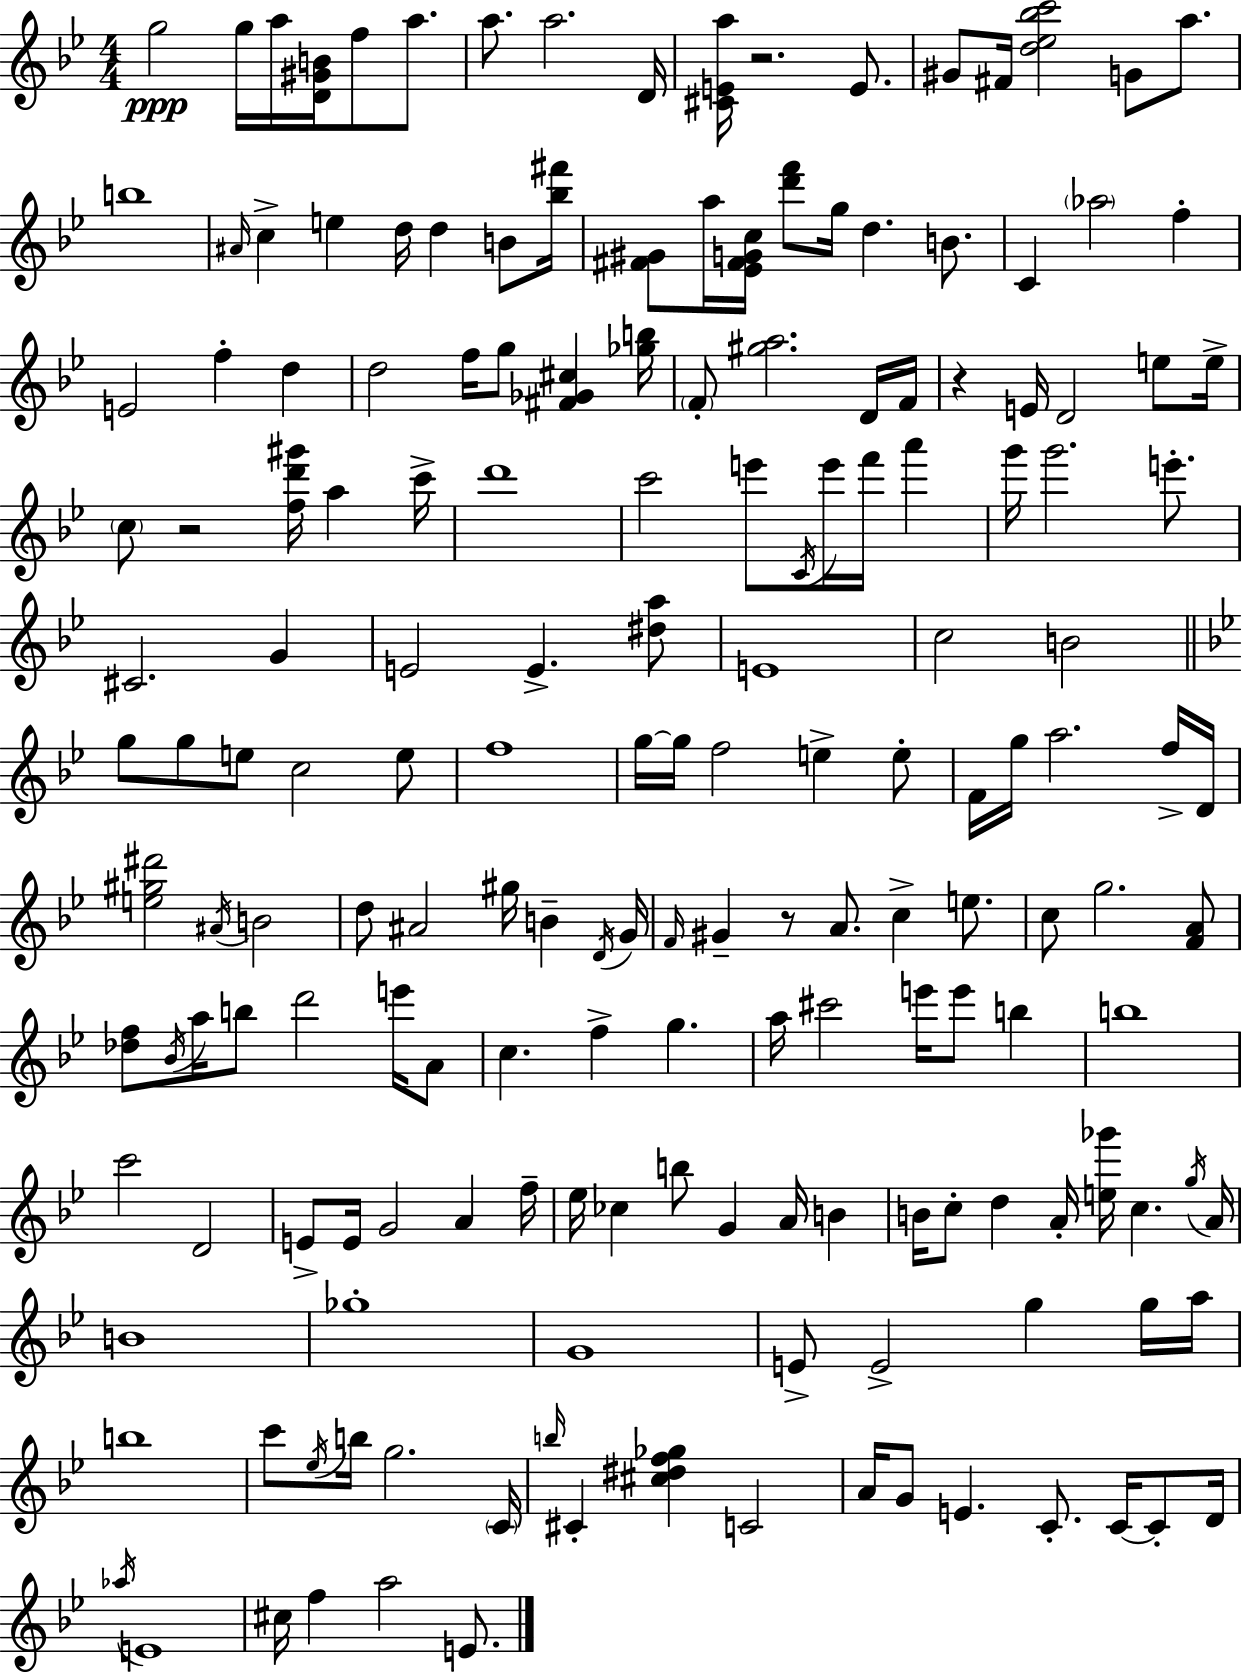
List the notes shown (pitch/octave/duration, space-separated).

G5/h G5/s A5/s [D4,G#4,B4]/s F5/e A5/e. A5/e. A5/h. D4/s [C#4,E4,A5]/s R/h. E4/e. G#4/e F#4/s [D5,Eb5,Bb5,C6]/h G4/e A5/e. B5/w {A#4/s} C5/q E5/q D5/s D5/q B4/e [Bb5,F#6]/s [F#4,G#4]/e A5/s [Eb4,F#4,G4,C5]/s [D6,F6]/e G5/s D5/q. B4/e. C4/q Ab5/h F5/q E4/h F5/q D5/q D5/h F5/s G5/e [F#4,Gb4,C#5]/q [Gb5,B5]/s F4/e [G#5,A5]/h. D4/s F4/s R/q E4/s D4/h E5/e E5/s C5/e R/h [F5,D6,G#6]/s A5/q C6/s D6/w C6/h E6/e {C4/s} E6/s F6/s A6/q G6/s G6/h. E6/e. C#4/h. G4/q E4/h E4/q. [D#5,A5]/e E4/w C5/h B4/h G5/e G5/e E5/e C5/h E5/e F5/w G5/s G5/s F5/h E5/q E5/e F4/s G5/s A5/h. F5/s D4/s [E5,G#5,D#6]/h {A#4/s} B4/h D5/e A#4/h G#5/s B4/q {D4/s} G4/s {F4/s} G#4/q R/e A4/e. C5/q E5/e. C5/e G5/h. [F4,A4]/e [Db5,F5]/e {Bb4/s} A5/s B5/e D6/h E6/s A4/e C5/q. F5/q G5/q. A5/s C#6/h E6/s E6/e B5/q B5/w C6/h D4/h E4/e E4/s G4/h A4/q F5/s Eb5/s Cb5/q B5/e G4/q A4/s B4/q B4/s C5/e D5/q A4/s [E5,Gb6]/s C5/q. {G5/s} A4/s B4/w Gb5/w G4/w E4/e E4/h G5/q G5/s A5/s B5/w C6/e {Eb5/s} B5/s G5/h. C4/s {B5/s} C#4/q [C#5,D#5,F5,Gb5]/q C4/h A4/s G4/e E4/q. C4/e. C4/s C4/e D4/s {Ab5/s} E4/w C#5/s F5/q A5/h E4/e.